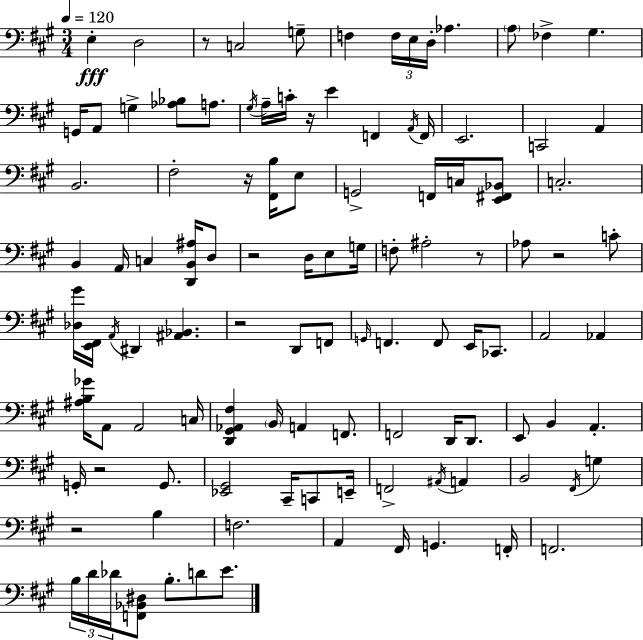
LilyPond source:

{
  \clef bass
  \numericTimeSignature
  \time 3/4
  \key a \major
  \tempo 4 = 120
  e4-.\fff d2 | r8 c2 g8-- | f4 \tuplet 3/2 { f16 e16 d16-. } aes4. | \parenthesize a8 fes4-> gis4. | \break g,16 a,8 g4-> <aes bes>8 a8. | \acciaccatura { gis16 } a16-- c'16-. r16 e'4 f,4 \acciaccatura { a,16 } f,16 | e,2. | c,2 a,4 | \break b,2. | fis2-. r16 <fis, b>16 e8 | g,2-> f,16 c16 <e, fis, bes,>8 | c2.-. | \break b,4 a,16 c4 <d, b, ais>16 d8 | r2 d16 e8 g16 | f8-. ais2-. r8 | aes8 r2 c'8-. | \break <des gis'>16 <e, fis,>16 \acciaccatura { a,16 } dis,4 <ais, bes,>4. | r2 d,8 f,8 | \grace { g,16 } f,4. f,8 e,16 ces,8. | a,2 aes,4 | \break <ais b ges'>16 a,8 a,2 c16 | <d, gis, aes, fis>4 \parenthesize b,16 a,4 f,8. | f,2 d,16 d,8. | e,8 b,4 a,4.-. | \break g,16-. r2 g,8. | <ees, gis,>2 cis,16-- c,8 e,16-- | f,2-> \acciaccatura { ais,16 } a,4 | b,2 \acciaccatura { fis,16 } g4 | \break r2 b4 | f2. | a,4 fis,16 g,4. f,16-. | f,2. | \break \tuplet 3/2 { b16 d'16 des'16 } <f, bes, dis>8 b8.-. d'8 e'8. | \bar "|."
}